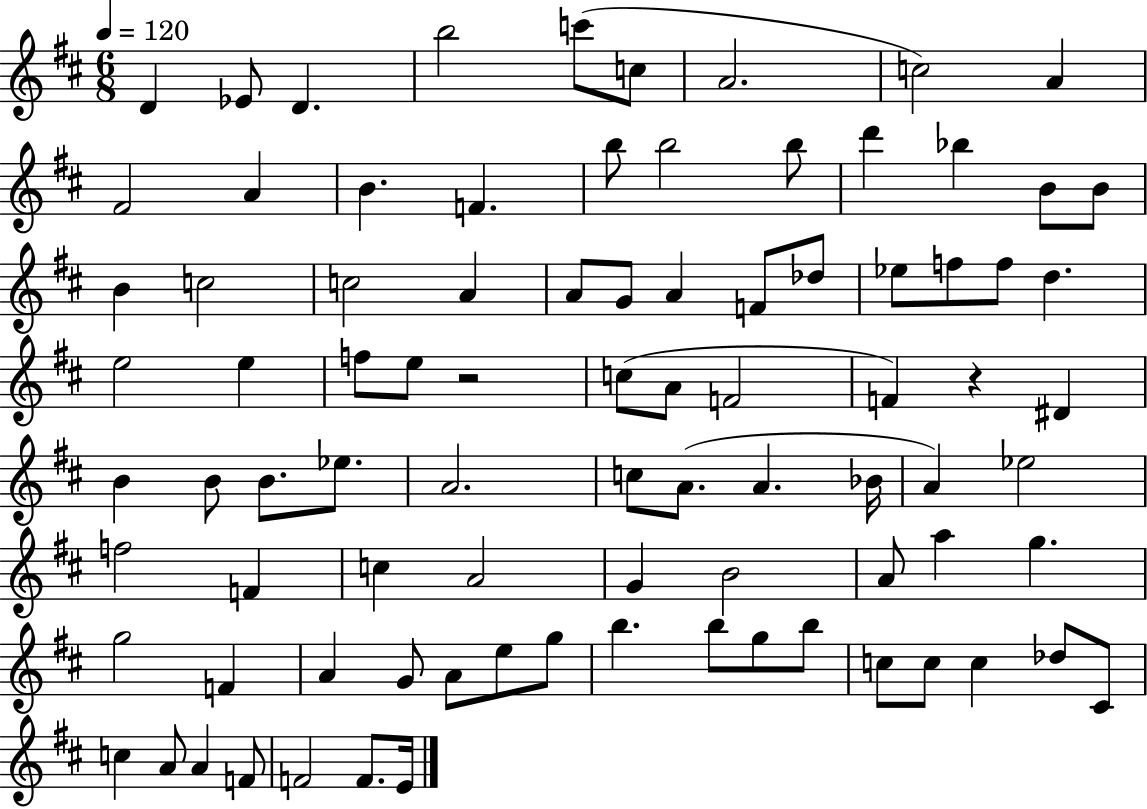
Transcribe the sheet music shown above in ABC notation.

X:1
T:
M:6/8
L:1/8
Q:1/4=120
K:D
D2 _E D3 | b4 (=c' =c | A6 | =c4) A2 |
F4 A2 | B3 =F3 | b b4 b | d'2 _b2 =B =B |
B2 =c4 | =c4 A2 | A G A2 =F _d | _e =f =f d3 |
e4 e2 | =f e z4 | (=c A =F4 | =F2) z2 ^D2 |
B2 B B3/2 _e3/2 | A6 | =c (A3/2 A3 _B/2 | A2) _e4 |
=f4 =F2 | =c2 A4 | G2 B4 | A a2 g3 |
g4 =F2 | A2 G A e g | b3 b g b | =c =c =c2 _d ^C |
=c2 A A2 =F | =F4 =F3/2 E/2 |]